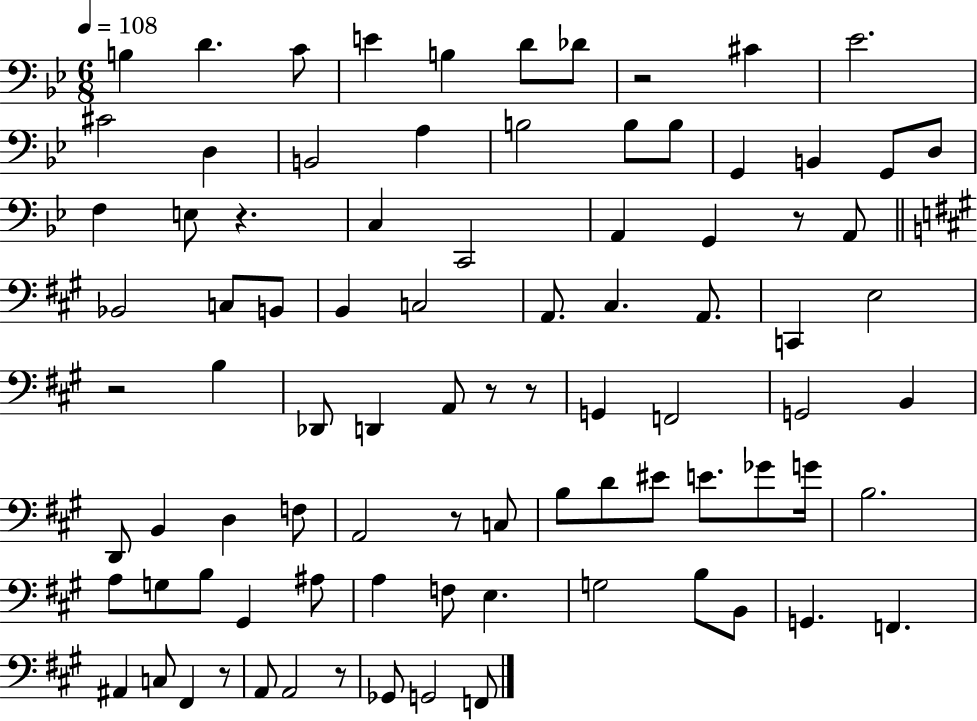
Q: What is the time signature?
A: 6/8